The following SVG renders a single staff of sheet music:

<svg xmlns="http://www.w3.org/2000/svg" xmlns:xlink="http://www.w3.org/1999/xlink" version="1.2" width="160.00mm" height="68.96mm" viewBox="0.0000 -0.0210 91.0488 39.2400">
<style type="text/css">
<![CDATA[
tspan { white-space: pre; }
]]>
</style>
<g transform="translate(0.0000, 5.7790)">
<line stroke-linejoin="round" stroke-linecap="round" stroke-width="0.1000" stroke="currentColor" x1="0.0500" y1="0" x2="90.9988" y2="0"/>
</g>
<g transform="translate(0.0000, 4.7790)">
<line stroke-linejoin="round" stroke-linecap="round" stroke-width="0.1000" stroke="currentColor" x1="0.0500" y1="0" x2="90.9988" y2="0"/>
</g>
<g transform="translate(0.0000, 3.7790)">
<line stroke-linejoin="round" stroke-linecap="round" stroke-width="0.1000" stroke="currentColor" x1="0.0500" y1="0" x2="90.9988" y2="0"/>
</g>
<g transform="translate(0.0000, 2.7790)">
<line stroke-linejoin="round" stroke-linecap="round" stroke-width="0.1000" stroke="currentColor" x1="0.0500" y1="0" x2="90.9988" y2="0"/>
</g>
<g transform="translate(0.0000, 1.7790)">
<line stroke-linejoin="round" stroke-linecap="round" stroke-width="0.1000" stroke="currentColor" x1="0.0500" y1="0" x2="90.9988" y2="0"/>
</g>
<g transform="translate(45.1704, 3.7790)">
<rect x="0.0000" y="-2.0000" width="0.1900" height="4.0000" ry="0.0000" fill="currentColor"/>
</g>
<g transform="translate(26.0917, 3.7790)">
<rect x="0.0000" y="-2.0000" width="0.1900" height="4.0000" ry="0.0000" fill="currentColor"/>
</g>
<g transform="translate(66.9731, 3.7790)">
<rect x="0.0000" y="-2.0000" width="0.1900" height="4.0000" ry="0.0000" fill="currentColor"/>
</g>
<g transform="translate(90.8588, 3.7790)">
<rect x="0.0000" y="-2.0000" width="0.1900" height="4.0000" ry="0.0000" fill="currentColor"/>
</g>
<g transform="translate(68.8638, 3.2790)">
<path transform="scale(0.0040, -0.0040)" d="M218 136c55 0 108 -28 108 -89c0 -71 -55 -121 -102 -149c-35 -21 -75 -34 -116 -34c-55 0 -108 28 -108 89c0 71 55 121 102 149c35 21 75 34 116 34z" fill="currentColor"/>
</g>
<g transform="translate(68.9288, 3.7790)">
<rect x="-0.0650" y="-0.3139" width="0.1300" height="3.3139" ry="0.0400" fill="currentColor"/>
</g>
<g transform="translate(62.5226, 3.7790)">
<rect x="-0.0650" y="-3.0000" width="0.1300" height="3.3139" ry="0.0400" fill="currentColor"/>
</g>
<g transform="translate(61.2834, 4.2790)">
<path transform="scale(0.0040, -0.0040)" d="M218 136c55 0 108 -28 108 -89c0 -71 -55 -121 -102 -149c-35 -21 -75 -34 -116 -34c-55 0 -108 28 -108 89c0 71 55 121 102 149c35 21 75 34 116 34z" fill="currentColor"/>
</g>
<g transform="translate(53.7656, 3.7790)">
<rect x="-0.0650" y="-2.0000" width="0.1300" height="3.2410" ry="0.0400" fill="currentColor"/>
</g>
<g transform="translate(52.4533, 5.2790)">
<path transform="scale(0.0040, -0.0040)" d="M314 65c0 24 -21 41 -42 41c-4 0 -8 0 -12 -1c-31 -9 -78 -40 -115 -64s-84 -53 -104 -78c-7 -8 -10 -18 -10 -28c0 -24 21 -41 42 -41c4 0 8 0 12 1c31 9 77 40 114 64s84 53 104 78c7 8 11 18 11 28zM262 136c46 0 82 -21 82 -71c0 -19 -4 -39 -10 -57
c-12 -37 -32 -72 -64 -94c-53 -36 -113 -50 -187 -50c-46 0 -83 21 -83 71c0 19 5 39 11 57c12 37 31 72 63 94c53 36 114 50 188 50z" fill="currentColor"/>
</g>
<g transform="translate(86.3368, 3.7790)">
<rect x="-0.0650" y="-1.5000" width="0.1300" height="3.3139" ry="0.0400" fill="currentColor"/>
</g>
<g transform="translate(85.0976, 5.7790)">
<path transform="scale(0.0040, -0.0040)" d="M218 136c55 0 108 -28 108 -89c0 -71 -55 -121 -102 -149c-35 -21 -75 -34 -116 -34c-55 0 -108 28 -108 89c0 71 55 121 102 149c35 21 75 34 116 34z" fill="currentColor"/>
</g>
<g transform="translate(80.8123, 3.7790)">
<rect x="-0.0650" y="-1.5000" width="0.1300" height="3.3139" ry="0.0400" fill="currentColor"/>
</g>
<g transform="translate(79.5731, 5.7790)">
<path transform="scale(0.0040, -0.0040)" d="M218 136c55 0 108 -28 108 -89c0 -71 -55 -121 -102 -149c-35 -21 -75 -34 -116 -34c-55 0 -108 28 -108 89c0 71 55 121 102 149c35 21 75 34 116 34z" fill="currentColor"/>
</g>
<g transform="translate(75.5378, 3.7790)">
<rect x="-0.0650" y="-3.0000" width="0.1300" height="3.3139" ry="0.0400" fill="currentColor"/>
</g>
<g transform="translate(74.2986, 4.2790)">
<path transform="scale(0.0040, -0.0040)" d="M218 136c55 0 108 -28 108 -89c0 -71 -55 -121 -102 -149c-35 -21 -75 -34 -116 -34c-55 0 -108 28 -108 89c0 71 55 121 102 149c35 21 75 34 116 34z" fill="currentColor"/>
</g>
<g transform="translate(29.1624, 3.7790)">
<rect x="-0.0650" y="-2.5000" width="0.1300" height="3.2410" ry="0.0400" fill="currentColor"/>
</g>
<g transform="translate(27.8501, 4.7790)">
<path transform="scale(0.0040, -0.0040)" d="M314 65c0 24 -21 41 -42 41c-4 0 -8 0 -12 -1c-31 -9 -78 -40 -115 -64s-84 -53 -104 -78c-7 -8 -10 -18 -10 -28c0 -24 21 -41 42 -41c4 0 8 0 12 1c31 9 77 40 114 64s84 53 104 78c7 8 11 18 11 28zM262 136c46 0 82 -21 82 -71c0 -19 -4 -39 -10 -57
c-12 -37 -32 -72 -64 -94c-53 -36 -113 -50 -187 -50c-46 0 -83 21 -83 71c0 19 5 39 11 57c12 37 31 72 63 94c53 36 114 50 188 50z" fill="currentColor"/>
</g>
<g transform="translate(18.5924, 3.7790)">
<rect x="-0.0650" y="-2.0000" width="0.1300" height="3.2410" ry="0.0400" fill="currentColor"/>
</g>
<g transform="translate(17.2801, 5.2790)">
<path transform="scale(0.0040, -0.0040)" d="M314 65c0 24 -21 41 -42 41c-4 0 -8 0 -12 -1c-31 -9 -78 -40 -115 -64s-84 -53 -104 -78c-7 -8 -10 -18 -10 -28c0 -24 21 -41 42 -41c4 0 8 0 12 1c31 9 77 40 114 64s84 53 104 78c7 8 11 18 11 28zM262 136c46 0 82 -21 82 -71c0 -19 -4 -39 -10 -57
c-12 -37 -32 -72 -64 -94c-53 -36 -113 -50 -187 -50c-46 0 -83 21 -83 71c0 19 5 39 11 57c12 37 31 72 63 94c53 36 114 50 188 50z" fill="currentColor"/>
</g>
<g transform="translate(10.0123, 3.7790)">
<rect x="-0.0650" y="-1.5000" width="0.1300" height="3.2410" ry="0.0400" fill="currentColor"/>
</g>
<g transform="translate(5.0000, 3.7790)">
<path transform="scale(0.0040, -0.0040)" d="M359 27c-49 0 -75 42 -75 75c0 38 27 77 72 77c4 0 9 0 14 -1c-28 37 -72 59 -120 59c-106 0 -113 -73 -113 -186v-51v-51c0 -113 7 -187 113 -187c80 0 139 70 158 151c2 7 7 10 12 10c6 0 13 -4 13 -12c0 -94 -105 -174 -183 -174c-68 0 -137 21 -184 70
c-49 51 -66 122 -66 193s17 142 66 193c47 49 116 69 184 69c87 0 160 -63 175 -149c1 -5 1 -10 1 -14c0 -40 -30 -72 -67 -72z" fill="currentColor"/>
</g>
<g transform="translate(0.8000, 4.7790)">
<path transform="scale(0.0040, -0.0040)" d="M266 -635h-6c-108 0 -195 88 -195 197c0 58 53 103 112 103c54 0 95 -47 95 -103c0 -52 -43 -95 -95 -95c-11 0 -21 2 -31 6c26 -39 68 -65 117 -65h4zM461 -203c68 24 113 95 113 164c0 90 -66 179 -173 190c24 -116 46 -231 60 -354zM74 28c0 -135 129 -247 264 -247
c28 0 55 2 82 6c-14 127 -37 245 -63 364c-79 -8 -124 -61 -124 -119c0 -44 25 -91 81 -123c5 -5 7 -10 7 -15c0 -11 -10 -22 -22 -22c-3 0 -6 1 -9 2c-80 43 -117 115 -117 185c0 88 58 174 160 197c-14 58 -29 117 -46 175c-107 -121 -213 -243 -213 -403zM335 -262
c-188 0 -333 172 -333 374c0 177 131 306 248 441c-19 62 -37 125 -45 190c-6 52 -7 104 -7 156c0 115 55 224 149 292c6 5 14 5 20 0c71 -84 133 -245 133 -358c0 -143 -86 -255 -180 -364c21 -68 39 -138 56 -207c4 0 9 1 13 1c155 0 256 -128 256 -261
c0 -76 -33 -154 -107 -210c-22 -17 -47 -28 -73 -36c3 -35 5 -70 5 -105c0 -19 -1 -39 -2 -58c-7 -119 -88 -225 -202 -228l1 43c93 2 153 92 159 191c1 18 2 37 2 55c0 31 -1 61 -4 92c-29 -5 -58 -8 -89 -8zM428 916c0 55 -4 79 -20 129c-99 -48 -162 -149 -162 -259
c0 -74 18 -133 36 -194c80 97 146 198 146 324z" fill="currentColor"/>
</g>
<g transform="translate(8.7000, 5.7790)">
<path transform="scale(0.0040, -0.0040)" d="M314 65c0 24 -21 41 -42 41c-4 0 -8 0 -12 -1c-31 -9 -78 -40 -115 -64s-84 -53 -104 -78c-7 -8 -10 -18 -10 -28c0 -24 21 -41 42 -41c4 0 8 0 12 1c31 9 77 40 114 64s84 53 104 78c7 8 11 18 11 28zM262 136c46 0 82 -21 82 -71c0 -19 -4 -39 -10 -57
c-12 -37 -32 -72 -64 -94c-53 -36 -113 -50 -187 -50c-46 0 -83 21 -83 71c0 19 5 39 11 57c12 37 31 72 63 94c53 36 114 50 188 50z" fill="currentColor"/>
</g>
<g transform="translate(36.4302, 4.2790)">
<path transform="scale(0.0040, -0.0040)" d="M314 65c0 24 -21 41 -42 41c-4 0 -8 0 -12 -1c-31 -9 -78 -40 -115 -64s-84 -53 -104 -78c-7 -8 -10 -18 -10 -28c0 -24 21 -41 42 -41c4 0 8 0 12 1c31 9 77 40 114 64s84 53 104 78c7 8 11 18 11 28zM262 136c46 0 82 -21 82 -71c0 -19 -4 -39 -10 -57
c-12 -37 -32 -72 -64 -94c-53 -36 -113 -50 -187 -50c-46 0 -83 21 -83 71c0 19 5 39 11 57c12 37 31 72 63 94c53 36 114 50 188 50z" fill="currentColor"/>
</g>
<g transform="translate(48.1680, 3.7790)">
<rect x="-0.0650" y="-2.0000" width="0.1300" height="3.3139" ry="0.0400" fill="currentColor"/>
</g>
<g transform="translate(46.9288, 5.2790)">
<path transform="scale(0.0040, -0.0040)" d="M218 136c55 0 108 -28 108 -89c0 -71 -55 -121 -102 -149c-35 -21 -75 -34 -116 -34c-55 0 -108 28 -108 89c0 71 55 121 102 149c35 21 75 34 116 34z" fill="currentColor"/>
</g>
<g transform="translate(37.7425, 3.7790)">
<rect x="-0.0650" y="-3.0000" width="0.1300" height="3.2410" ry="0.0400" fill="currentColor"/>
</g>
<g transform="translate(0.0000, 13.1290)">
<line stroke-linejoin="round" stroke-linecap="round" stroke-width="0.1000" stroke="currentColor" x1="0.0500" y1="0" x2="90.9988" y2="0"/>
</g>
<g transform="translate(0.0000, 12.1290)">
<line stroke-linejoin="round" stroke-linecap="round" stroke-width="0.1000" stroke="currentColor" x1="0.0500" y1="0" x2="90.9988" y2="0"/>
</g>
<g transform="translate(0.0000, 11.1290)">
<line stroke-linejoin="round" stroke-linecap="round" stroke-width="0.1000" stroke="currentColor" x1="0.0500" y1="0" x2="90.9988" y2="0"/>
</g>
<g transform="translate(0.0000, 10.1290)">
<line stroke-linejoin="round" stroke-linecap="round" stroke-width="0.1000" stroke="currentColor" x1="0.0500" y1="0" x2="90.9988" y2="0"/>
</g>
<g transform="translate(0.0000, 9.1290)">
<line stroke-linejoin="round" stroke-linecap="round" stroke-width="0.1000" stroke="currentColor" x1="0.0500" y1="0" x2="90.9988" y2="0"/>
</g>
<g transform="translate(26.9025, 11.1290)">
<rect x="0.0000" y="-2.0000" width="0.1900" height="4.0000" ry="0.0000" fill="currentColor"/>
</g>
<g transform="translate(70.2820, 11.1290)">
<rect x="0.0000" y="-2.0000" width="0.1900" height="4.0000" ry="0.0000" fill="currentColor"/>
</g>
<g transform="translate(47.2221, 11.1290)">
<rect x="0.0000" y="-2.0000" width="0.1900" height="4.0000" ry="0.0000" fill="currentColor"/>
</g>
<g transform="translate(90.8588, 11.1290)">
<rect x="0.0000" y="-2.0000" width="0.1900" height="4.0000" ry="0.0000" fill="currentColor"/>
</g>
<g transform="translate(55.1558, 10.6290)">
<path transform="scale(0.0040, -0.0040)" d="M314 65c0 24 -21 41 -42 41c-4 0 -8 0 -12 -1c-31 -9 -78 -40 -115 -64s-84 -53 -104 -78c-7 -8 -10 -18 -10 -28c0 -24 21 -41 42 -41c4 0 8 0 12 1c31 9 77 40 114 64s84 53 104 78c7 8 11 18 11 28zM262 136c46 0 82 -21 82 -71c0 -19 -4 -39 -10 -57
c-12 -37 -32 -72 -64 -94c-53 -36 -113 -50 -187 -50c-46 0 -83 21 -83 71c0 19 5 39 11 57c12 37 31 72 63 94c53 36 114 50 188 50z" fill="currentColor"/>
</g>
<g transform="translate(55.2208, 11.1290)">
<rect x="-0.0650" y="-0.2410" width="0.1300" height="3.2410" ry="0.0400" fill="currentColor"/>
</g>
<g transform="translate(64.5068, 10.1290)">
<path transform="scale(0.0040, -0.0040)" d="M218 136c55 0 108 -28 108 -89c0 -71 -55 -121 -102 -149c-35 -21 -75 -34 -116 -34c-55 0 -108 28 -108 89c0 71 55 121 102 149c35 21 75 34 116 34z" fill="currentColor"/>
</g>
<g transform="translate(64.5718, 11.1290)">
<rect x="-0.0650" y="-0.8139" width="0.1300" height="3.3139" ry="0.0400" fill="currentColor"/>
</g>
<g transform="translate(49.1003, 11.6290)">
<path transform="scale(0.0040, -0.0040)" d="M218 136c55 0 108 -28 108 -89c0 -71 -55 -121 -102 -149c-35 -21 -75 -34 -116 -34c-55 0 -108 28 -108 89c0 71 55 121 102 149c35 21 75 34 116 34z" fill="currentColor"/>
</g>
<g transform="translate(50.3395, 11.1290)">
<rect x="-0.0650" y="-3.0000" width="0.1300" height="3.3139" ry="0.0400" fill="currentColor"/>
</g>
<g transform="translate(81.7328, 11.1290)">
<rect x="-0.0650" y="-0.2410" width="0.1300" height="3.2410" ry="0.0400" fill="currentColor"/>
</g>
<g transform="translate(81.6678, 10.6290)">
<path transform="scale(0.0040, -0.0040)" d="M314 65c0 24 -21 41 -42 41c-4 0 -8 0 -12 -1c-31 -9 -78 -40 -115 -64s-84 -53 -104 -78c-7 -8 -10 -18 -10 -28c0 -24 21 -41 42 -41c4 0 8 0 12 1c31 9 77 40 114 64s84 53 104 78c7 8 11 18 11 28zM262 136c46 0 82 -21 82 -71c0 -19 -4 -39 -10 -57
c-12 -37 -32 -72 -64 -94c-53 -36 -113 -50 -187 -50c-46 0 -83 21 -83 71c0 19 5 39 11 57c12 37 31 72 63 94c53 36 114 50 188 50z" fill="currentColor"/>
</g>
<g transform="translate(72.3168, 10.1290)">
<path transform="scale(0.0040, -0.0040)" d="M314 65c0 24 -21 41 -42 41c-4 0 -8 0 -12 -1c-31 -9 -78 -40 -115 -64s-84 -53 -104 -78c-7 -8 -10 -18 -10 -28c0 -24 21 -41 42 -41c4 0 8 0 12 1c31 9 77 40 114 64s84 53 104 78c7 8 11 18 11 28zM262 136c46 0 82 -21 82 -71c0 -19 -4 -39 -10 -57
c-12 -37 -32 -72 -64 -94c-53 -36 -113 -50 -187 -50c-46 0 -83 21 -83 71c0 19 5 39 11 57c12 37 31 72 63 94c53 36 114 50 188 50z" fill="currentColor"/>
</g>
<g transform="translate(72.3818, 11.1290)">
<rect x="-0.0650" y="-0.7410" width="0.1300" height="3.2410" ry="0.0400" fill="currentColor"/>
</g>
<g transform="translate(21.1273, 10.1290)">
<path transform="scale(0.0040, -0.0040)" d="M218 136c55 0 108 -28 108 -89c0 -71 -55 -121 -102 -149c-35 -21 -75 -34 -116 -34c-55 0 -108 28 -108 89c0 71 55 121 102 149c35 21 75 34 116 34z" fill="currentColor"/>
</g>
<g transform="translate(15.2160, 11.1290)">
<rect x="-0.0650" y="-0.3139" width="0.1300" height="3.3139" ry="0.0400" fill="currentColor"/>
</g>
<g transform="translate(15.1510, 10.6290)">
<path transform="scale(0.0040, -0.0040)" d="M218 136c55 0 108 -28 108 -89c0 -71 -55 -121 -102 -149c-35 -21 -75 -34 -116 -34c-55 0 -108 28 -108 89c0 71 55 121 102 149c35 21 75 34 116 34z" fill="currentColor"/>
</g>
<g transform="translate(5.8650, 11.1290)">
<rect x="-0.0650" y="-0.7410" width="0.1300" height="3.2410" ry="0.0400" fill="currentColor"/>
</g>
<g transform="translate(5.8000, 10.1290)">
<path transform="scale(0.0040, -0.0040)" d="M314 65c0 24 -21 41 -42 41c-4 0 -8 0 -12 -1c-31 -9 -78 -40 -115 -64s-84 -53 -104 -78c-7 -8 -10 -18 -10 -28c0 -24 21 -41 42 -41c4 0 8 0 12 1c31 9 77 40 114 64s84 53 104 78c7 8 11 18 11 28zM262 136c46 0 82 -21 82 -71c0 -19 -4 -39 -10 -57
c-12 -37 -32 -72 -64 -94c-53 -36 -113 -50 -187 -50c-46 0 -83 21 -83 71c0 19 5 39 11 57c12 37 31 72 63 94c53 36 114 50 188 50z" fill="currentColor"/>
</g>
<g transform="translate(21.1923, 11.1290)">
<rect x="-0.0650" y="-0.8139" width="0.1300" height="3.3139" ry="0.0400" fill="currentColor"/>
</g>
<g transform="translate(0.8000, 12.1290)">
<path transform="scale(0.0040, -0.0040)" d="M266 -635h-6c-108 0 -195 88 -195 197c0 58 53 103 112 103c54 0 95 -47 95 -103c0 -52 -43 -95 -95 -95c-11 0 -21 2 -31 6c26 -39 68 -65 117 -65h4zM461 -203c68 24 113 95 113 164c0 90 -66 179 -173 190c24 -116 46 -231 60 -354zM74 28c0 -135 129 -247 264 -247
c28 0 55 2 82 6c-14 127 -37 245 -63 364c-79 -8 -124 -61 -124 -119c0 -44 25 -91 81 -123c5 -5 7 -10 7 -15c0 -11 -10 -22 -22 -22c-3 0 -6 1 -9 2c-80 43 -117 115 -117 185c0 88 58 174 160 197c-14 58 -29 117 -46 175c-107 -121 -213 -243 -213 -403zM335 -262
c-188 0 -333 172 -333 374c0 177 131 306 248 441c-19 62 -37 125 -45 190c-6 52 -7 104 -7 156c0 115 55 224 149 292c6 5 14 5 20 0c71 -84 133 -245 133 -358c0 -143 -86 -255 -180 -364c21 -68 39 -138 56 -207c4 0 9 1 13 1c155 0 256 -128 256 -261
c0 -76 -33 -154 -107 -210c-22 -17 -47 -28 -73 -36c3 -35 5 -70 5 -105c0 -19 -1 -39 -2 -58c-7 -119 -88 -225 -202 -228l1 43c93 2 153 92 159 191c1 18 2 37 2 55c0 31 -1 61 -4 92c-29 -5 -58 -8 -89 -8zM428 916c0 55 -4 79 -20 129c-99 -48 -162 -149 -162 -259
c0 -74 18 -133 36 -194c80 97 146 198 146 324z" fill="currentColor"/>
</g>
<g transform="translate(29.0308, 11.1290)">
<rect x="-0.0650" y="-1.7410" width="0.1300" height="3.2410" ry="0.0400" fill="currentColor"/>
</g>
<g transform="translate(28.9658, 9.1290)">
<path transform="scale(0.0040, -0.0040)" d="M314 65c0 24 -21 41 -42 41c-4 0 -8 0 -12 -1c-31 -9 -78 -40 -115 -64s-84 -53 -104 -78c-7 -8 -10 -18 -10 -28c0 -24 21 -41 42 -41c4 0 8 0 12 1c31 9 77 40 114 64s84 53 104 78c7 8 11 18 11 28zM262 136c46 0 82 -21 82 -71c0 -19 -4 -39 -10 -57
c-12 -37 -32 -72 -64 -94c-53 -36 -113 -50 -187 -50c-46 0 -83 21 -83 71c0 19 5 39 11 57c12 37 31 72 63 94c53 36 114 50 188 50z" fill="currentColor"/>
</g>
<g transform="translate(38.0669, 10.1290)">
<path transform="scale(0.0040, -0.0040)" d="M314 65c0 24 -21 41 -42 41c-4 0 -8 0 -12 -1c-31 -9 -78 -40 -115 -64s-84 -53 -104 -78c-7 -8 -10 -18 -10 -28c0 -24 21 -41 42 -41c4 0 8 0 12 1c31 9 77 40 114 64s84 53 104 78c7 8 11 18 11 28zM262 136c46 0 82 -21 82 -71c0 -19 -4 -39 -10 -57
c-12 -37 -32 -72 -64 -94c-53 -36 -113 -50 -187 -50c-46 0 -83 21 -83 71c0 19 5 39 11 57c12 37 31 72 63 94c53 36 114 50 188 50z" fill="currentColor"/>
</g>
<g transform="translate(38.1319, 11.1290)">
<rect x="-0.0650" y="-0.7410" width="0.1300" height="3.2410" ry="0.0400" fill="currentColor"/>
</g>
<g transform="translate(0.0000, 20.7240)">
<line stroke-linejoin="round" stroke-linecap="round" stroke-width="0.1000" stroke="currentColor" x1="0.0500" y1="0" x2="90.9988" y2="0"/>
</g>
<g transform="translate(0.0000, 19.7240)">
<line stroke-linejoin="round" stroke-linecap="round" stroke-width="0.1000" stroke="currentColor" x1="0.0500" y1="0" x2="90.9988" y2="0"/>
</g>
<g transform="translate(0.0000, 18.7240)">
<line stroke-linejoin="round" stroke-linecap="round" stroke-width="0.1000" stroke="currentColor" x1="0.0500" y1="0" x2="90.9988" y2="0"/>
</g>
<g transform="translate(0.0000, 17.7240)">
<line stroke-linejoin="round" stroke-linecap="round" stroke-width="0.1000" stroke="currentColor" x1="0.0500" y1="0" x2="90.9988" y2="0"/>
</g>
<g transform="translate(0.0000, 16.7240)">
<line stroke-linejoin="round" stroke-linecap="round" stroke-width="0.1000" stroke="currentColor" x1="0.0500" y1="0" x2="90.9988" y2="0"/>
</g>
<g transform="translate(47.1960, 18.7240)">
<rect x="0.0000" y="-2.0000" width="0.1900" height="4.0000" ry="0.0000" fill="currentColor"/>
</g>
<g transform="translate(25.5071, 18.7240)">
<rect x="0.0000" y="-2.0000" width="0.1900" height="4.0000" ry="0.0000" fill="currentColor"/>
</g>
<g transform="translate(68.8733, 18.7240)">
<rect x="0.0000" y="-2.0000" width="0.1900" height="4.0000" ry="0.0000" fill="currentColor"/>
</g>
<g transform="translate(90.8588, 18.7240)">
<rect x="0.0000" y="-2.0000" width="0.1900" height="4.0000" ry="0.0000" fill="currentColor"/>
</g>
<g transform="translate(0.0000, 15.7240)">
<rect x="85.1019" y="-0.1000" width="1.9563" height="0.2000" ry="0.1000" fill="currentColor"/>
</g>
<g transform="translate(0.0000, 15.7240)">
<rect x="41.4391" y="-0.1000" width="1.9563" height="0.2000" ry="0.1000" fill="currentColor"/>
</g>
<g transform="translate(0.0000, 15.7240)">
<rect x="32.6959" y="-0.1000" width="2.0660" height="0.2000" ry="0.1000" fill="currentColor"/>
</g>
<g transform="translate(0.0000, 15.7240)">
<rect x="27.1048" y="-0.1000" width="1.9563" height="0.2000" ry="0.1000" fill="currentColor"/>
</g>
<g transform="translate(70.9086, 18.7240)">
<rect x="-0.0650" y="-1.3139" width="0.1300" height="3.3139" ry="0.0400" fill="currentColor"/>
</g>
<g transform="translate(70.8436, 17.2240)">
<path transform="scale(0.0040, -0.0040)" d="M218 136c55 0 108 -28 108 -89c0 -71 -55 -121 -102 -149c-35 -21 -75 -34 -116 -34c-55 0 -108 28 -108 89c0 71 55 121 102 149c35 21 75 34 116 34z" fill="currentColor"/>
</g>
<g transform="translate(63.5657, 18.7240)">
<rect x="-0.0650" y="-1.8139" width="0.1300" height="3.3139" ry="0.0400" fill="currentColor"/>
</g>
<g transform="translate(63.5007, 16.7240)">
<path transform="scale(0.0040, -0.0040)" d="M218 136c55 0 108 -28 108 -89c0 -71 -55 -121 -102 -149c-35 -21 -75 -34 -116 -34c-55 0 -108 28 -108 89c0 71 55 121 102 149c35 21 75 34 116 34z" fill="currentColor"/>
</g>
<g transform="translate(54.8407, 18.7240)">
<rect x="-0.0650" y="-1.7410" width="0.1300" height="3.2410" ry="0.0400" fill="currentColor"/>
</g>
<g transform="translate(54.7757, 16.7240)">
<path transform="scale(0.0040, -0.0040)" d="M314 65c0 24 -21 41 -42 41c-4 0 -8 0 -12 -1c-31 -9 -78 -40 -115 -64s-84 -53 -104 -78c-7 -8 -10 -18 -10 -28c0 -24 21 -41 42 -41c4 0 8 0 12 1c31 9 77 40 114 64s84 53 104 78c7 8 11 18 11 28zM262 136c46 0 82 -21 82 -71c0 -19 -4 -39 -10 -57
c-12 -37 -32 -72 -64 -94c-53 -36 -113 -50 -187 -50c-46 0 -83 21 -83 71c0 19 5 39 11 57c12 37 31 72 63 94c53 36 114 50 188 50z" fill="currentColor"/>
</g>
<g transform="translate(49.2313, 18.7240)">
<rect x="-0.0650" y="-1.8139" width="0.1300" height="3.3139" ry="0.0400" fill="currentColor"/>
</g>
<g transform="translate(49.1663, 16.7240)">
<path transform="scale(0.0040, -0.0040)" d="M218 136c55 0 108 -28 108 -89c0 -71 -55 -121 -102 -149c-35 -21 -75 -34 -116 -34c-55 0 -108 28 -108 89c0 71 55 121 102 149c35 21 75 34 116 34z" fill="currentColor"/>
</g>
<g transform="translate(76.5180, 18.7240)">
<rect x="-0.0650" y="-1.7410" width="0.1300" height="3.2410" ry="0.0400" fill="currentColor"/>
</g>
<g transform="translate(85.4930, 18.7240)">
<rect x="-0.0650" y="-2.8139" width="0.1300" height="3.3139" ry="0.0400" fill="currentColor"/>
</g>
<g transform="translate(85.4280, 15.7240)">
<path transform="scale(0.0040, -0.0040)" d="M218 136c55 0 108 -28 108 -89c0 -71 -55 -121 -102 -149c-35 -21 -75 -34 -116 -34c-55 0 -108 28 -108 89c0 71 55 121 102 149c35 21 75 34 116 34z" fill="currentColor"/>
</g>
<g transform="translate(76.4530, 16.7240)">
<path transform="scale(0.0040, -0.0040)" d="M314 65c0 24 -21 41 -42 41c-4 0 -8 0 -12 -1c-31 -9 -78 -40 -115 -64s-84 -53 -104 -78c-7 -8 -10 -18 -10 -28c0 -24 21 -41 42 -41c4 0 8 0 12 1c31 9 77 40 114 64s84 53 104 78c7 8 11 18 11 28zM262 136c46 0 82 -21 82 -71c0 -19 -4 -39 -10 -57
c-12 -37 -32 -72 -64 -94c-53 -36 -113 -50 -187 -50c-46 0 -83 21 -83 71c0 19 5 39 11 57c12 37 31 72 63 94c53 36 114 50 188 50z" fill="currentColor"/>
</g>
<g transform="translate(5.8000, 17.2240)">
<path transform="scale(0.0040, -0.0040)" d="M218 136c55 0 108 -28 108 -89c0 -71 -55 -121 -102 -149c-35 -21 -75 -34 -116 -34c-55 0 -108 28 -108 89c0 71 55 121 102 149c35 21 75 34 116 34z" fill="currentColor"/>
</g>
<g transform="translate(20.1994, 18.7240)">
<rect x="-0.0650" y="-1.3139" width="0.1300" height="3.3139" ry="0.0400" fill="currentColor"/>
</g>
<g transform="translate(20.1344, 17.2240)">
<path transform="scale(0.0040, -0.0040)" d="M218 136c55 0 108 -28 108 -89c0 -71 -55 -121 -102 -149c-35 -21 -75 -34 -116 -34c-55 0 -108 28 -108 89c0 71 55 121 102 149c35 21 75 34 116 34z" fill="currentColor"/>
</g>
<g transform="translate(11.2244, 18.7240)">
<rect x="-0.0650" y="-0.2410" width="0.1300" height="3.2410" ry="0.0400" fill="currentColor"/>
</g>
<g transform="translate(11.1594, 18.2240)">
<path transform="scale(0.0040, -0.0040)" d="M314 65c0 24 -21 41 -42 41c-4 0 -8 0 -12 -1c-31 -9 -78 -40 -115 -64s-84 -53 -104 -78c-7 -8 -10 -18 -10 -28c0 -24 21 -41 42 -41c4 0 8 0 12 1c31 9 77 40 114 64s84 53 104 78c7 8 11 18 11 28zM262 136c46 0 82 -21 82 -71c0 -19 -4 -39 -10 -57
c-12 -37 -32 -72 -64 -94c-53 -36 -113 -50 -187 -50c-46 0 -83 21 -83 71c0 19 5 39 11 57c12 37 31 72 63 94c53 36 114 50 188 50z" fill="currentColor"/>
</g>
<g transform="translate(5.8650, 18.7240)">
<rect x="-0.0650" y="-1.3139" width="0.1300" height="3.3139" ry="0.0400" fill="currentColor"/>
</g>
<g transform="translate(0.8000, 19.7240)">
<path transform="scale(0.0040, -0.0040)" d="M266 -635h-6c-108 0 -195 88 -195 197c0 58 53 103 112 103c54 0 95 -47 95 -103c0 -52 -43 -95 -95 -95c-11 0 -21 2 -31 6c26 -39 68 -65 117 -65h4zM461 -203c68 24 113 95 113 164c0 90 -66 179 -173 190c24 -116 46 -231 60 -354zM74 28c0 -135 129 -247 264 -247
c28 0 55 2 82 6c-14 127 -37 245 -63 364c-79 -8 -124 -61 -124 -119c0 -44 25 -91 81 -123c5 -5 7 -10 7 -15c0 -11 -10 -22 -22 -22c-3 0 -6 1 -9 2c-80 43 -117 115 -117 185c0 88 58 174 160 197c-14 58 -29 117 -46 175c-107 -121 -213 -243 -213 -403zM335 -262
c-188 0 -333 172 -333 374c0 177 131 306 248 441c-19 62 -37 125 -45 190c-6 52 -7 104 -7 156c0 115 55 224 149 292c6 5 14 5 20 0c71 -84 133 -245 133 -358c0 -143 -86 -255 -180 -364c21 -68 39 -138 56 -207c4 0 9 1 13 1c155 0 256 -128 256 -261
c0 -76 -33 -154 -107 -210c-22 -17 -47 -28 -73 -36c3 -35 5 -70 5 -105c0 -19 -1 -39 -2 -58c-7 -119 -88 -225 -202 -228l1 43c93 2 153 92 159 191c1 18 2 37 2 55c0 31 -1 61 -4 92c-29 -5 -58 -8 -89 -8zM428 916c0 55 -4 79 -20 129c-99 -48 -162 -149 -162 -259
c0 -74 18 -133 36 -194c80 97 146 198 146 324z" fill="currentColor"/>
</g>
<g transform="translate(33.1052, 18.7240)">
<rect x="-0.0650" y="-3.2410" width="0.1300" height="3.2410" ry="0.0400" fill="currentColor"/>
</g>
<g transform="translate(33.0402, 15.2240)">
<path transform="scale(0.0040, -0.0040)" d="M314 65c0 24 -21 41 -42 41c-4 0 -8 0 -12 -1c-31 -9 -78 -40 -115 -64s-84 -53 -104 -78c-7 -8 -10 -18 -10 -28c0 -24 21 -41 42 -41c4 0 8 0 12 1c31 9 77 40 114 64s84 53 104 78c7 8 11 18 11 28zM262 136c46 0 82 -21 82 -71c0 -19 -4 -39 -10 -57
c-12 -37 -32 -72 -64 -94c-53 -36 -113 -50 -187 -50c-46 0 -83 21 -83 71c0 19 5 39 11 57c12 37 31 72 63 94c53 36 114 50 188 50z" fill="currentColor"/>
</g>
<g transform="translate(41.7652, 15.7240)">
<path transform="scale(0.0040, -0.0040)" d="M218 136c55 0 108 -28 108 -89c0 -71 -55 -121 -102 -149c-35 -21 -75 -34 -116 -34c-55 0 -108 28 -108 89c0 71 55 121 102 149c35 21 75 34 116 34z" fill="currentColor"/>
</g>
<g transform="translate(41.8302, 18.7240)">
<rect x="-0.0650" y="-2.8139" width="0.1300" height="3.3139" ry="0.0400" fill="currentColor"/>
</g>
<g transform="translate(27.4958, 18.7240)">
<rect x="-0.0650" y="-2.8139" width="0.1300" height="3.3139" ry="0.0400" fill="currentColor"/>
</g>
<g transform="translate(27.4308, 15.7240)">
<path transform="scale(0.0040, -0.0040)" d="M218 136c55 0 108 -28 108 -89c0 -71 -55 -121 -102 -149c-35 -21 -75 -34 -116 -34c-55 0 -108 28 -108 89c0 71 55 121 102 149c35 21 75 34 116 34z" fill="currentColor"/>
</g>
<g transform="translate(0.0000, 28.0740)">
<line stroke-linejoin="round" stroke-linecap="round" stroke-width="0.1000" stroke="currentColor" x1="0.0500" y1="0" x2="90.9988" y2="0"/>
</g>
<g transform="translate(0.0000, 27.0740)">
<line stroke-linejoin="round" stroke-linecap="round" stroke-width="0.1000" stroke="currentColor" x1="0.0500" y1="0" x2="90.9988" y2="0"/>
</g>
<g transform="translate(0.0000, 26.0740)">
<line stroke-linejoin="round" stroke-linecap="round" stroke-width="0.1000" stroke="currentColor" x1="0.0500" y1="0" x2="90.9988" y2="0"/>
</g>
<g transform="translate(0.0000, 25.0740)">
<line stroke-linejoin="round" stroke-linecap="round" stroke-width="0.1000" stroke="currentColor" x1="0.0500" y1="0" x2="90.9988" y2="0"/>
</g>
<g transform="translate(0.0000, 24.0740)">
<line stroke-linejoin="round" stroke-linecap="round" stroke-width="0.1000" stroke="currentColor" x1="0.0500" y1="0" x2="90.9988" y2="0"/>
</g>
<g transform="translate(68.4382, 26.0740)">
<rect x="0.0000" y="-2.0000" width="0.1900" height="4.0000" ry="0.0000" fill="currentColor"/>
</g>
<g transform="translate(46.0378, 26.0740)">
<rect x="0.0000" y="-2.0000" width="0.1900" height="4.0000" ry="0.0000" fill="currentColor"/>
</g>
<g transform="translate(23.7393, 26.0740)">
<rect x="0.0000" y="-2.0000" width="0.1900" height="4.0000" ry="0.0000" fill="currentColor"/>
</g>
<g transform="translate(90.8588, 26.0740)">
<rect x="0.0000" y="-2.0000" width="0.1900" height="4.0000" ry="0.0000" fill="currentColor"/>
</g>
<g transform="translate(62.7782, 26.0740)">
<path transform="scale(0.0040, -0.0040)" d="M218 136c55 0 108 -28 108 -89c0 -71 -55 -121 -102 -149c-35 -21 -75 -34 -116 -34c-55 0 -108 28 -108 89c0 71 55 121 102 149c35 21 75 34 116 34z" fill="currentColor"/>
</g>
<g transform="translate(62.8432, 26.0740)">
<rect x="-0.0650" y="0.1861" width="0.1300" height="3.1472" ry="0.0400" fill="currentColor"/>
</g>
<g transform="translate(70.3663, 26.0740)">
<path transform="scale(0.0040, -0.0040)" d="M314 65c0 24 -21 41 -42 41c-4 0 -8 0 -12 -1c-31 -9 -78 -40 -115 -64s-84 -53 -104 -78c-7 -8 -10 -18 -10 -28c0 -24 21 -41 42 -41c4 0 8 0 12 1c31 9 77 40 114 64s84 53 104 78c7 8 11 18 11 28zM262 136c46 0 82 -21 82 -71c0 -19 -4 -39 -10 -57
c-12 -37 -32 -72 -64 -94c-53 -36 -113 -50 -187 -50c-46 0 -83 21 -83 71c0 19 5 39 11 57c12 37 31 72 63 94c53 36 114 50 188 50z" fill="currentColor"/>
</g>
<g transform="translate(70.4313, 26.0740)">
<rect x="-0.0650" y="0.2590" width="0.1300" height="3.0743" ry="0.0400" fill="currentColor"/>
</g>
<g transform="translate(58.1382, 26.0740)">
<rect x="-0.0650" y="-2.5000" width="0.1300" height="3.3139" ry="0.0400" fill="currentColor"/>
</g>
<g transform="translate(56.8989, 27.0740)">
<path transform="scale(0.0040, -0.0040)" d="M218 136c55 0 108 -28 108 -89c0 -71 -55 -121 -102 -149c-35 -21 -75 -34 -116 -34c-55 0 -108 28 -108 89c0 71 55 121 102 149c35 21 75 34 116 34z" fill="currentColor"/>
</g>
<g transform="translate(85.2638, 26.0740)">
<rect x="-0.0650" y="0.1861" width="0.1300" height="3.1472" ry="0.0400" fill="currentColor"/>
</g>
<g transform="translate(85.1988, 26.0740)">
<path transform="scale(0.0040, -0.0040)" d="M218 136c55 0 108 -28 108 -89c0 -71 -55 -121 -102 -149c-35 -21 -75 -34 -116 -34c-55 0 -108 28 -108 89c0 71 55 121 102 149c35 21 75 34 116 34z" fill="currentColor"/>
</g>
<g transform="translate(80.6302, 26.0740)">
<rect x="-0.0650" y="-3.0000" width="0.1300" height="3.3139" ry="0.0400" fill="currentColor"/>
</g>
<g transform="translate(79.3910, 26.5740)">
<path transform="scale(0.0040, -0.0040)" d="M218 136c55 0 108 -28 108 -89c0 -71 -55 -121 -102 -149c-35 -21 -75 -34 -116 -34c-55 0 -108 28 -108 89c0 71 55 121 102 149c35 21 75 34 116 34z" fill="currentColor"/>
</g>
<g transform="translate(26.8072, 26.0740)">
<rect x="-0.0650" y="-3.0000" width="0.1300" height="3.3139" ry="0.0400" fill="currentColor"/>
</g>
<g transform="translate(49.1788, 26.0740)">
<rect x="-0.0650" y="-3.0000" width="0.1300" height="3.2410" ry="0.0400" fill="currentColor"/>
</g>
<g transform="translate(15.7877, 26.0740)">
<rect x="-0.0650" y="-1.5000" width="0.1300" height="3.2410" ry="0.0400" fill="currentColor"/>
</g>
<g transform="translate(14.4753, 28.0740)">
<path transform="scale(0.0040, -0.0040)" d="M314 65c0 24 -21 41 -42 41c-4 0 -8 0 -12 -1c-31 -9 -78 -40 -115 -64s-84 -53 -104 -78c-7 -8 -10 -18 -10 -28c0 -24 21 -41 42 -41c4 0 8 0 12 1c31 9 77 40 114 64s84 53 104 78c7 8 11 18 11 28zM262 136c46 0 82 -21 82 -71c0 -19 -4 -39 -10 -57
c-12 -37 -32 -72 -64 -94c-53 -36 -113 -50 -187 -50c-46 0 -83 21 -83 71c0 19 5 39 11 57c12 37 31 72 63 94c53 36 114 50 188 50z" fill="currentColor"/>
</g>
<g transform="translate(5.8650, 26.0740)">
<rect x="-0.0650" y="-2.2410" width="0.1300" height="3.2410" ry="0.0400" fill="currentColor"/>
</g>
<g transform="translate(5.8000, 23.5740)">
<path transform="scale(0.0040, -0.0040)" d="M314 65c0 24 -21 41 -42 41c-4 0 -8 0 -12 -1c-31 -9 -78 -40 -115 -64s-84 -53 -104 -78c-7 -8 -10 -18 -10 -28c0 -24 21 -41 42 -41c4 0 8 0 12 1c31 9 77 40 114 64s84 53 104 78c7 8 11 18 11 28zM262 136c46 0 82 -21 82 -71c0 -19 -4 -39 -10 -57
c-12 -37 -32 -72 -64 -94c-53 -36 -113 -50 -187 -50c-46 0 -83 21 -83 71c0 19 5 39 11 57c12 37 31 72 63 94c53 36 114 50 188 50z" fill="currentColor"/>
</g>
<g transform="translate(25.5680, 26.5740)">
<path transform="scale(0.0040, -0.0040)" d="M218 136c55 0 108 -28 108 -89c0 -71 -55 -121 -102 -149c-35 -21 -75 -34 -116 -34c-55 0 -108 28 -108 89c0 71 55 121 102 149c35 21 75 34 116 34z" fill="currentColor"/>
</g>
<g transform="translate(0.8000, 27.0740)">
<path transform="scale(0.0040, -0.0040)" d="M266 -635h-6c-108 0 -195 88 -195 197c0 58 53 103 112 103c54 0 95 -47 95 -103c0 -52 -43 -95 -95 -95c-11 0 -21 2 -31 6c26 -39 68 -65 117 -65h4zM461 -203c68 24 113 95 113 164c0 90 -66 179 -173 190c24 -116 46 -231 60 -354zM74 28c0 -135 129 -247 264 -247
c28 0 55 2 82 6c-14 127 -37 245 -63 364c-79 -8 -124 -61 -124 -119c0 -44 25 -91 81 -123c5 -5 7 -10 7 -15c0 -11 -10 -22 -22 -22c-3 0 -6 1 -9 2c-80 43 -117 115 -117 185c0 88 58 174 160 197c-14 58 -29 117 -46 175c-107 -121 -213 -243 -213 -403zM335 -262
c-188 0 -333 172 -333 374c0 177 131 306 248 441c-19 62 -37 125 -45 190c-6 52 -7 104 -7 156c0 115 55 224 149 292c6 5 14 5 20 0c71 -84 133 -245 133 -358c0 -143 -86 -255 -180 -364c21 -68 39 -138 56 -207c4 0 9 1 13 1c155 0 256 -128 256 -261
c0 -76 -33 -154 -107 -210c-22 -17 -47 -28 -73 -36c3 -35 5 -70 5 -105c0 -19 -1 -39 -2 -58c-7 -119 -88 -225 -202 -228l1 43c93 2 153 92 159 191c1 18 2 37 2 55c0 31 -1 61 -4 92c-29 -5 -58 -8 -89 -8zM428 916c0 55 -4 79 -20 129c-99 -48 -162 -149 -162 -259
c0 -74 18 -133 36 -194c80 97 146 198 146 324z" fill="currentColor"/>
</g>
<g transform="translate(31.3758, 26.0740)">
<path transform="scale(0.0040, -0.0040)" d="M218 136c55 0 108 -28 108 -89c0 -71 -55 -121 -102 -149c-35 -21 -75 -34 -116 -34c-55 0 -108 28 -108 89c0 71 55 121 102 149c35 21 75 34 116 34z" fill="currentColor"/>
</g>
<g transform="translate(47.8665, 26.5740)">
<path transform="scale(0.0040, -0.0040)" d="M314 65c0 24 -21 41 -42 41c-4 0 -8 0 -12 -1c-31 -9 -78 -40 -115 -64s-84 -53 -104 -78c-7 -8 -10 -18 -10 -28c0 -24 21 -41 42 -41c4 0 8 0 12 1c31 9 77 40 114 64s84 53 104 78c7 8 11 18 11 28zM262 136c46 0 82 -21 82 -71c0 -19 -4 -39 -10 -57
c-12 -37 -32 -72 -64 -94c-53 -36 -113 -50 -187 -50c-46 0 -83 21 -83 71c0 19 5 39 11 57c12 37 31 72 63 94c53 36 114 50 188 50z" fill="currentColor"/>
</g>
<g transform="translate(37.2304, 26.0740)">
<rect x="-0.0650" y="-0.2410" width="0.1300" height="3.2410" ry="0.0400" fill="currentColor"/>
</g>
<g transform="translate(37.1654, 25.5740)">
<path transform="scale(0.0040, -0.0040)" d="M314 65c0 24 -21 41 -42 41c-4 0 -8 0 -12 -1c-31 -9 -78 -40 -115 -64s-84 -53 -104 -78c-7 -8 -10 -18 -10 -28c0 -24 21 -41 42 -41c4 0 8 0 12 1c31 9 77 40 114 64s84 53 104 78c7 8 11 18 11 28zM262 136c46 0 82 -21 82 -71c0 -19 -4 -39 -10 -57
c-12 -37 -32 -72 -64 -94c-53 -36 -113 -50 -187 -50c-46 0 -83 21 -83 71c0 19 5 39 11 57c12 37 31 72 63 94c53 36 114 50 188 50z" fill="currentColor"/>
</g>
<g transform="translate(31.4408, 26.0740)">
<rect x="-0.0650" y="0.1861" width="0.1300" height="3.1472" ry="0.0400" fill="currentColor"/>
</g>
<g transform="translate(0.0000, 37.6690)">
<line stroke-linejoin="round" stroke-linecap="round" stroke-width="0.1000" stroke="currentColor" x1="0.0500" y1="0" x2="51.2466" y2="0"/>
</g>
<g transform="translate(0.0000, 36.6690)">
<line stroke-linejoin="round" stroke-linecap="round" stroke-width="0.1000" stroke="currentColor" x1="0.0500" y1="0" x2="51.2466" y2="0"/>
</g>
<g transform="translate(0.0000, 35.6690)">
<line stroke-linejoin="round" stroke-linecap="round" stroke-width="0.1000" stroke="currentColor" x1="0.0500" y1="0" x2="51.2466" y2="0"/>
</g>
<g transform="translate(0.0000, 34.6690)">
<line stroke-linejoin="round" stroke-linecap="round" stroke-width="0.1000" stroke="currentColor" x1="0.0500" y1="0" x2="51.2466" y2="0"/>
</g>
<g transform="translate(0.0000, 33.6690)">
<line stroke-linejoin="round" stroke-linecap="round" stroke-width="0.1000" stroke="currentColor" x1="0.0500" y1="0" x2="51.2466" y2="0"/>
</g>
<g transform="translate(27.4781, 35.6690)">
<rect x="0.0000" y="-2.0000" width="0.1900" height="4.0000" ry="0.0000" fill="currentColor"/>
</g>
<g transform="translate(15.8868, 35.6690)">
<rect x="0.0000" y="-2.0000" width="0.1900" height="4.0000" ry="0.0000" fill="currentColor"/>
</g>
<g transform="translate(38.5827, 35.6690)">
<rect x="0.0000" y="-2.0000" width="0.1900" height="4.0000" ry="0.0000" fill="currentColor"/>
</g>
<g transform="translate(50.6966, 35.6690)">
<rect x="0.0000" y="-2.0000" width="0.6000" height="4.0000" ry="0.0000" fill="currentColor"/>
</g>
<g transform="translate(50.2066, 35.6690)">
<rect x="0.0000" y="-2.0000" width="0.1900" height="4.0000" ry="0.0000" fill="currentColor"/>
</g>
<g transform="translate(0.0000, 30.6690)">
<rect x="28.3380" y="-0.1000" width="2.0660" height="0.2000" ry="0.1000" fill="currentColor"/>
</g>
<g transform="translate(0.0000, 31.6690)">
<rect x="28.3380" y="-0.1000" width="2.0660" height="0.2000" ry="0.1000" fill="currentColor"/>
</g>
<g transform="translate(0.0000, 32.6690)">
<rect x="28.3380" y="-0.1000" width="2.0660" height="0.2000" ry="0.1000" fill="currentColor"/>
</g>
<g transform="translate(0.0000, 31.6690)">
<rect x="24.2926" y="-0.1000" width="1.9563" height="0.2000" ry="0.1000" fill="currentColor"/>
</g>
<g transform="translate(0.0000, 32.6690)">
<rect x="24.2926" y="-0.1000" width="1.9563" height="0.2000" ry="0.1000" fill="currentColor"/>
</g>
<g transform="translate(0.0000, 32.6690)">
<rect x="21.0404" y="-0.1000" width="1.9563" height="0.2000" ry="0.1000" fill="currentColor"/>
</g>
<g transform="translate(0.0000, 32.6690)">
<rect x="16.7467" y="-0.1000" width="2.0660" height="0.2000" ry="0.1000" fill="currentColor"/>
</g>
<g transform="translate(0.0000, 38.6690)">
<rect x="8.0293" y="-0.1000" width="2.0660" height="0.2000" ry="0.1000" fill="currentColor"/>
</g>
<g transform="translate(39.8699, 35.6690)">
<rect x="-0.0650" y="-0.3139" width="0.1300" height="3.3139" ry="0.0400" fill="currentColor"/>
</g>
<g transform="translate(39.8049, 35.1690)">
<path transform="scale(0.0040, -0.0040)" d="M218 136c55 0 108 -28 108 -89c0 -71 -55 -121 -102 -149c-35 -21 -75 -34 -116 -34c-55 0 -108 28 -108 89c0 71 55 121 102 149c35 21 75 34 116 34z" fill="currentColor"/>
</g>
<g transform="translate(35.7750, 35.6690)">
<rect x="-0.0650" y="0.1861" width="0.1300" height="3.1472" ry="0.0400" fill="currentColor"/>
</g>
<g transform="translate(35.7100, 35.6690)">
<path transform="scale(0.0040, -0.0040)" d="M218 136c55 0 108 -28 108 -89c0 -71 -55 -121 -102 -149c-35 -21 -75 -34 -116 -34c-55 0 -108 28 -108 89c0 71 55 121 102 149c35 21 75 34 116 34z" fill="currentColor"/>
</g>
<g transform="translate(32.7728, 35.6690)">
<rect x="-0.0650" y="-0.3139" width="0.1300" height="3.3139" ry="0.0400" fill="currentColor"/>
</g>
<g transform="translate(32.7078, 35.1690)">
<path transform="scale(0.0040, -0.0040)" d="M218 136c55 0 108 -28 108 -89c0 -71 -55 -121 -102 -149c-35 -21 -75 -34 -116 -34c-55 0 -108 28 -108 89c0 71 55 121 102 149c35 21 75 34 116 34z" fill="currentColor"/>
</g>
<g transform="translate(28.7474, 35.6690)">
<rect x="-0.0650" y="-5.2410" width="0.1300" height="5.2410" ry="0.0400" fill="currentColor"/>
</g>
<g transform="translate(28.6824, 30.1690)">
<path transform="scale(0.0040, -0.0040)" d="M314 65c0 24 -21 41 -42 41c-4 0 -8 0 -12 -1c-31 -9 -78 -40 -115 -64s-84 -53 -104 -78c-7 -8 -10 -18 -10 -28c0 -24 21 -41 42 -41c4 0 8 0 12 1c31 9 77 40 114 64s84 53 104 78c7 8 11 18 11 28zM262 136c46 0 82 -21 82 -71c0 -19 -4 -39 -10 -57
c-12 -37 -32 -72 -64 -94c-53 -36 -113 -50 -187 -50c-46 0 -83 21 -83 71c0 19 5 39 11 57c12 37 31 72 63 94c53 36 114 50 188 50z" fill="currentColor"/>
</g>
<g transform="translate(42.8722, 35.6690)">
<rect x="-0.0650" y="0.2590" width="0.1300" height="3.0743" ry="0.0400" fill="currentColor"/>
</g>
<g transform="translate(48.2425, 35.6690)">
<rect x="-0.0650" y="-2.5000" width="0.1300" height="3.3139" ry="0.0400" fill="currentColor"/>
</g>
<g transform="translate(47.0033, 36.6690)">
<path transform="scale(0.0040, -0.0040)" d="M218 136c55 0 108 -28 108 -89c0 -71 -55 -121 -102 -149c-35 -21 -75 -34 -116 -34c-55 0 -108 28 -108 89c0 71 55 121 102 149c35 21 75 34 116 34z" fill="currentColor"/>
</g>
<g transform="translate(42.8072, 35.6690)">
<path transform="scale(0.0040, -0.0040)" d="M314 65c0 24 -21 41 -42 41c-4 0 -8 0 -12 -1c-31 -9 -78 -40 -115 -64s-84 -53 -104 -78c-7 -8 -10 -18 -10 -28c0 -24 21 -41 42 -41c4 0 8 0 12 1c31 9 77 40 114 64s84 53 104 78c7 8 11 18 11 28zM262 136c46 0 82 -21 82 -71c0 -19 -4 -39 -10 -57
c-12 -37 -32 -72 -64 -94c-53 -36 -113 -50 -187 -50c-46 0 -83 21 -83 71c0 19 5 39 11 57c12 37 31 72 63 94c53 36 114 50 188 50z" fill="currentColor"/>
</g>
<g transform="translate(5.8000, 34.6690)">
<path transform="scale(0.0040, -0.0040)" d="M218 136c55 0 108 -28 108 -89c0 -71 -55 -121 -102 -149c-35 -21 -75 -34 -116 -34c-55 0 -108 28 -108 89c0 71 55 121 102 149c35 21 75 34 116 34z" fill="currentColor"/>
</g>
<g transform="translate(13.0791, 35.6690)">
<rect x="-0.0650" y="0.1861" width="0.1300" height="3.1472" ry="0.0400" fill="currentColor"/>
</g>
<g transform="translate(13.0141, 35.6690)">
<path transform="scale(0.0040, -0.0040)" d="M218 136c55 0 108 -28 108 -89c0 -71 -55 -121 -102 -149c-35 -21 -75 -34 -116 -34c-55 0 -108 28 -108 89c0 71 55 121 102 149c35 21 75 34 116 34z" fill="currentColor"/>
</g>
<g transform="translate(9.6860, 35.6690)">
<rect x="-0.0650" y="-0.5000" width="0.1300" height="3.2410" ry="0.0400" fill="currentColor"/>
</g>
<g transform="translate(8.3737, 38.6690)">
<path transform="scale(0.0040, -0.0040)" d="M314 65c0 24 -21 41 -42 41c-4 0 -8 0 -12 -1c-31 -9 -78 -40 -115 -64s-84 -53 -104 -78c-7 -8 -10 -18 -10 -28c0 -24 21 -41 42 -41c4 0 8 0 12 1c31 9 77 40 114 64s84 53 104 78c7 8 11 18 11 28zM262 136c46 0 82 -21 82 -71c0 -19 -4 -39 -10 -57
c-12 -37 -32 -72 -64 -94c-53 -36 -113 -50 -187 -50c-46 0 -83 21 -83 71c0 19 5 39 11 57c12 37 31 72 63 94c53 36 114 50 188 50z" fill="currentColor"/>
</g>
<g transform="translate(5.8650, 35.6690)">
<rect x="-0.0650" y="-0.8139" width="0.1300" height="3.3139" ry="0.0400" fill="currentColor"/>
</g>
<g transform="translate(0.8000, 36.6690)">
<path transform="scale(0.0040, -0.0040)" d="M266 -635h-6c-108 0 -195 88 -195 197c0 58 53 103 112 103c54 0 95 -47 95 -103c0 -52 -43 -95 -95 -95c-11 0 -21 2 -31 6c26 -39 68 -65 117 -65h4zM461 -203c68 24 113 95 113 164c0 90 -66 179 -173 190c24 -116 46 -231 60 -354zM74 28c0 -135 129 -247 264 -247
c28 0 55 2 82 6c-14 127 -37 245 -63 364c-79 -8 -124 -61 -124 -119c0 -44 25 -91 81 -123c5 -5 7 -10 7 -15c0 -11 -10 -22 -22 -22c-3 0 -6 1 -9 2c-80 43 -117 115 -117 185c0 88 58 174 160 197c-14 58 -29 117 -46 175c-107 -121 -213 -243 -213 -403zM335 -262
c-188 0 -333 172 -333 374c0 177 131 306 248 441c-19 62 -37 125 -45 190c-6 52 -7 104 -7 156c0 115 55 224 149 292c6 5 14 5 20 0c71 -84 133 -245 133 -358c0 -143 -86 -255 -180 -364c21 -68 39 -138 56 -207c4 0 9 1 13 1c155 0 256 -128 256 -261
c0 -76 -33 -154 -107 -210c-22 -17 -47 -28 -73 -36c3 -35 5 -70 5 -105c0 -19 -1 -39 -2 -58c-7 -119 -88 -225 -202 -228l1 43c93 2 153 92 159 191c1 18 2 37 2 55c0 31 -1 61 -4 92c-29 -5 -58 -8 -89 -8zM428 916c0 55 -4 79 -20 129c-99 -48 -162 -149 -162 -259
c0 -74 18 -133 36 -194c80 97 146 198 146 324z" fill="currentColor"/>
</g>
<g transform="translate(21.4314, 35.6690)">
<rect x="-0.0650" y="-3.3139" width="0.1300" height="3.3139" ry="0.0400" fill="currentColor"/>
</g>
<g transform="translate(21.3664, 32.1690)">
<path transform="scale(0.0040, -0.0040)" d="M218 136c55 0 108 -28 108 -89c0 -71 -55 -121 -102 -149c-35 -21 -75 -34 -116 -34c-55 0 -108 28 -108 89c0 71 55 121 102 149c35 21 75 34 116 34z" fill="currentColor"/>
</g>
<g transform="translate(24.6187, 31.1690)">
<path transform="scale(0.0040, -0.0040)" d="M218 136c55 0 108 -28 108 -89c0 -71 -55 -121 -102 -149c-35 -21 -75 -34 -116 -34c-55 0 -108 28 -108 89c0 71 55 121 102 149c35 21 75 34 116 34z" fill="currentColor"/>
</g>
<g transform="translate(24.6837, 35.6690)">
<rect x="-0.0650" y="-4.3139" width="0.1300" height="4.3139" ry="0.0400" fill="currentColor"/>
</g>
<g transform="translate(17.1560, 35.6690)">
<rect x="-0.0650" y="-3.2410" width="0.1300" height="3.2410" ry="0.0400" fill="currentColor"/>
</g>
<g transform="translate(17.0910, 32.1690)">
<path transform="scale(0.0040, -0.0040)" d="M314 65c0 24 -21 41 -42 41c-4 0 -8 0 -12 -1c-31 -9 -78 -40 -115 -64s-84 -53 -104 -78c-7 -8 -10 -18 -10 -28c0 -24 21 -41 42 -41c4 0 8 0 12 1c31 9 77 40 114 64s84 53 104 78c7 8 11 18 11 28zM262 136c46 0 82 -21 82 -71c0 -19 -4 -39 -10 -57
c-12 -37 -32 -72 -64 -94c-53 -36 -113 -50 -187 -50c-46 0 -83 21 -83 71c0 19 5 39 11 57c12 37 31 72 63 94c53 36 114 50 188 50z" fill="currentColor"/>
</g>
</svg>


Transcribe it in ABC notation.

X:1
T:
M:C
L:1/8
K:C
E4 F4 | G4 A4 | F2 F4 A2 | c2 A2 E2 E2 |
d4 c2 d2 | f4 d4 | A2 c4 d2 | d4 c4 |
e2 c4 e2 | a2 b4 a2 | f2 f4 f2 | e2 f4 a2 |
g4 E4 | A2 B2 c4 | A4 G2 B2 | B4 A2 B2 |
d2 C4 B2 | b4 b2 d'2 | f'4 c2 B2 | c2 B4 G2 |]